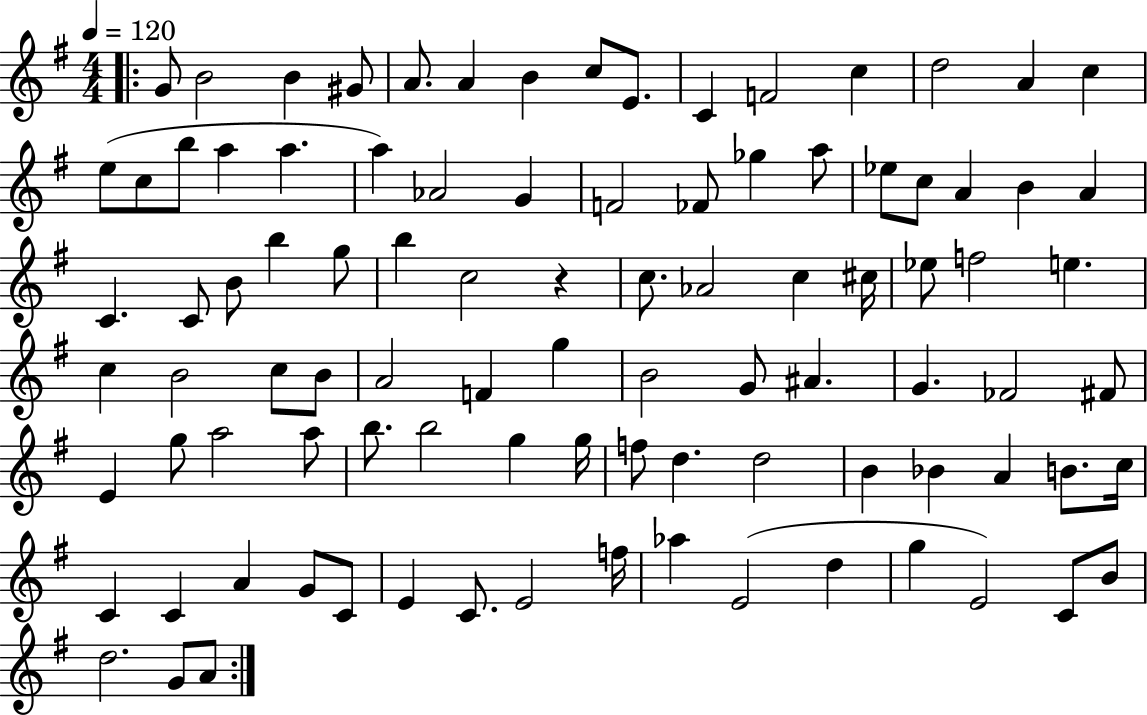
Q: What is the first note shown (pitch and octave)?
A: G4